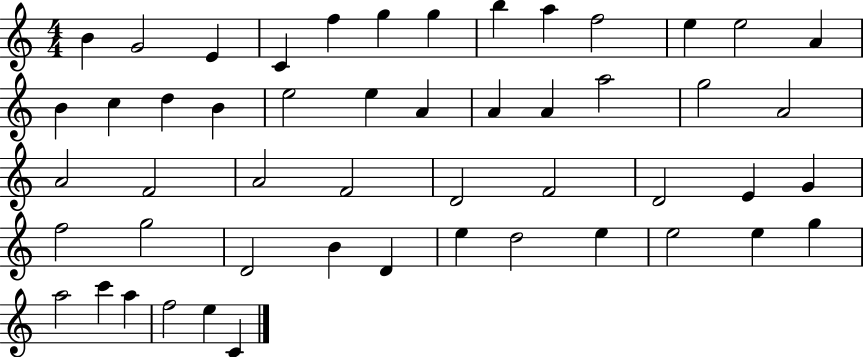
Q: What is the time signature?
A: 4/4